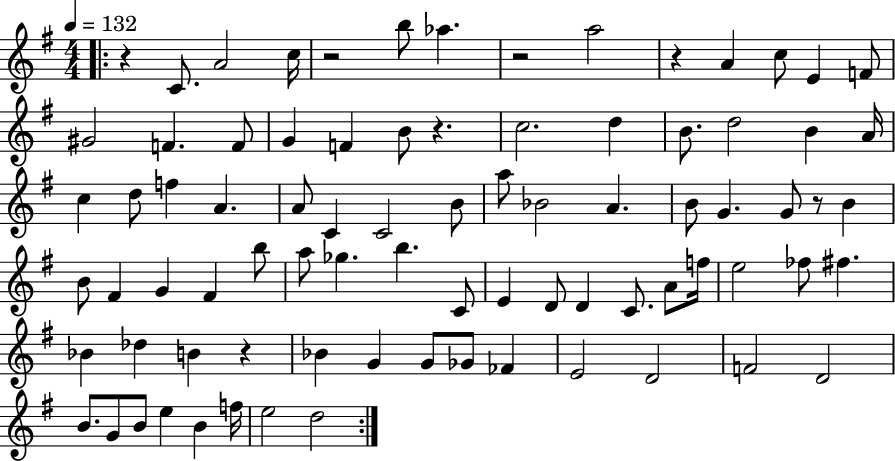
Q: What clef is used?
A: treble